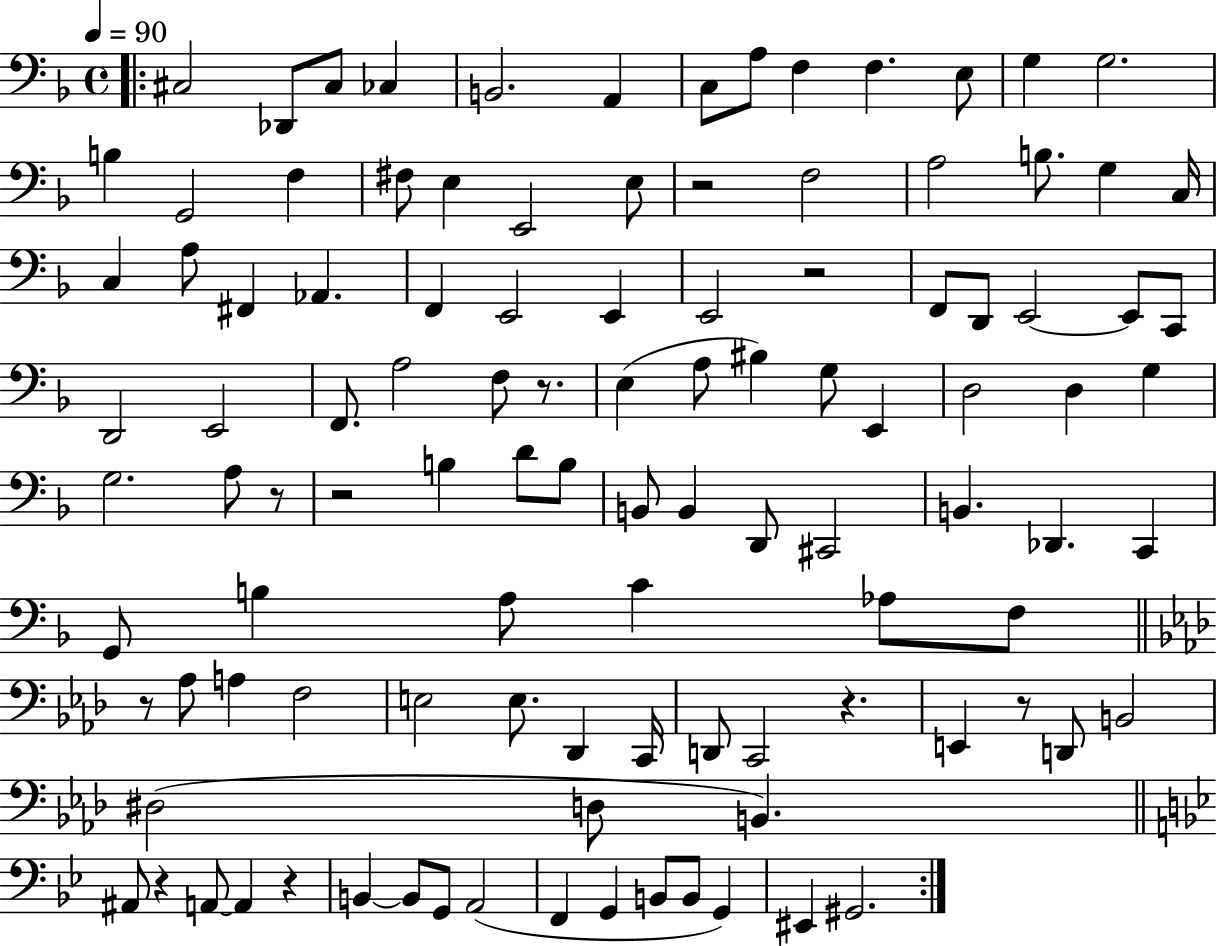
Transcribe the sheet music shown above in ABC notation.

X:1
T:
M:C
L:1/8
Q:1/4=90
K:F clef=bass
|: ^C,4 _D,, ^C, _C,2 | =B,,6 A,,2 | C, A, F,2 F,3 E, | G,2 G,6 |
=B,2 G,,4 F,2 | ^F, E,2 E,,4 E, | z4 F,4 | A,4 =B,3/2 G,2 C,/2 |
C,2 A, ^F,,2 _A,,3 | F,,2 E,,4 E,,2 | E,,4 z4 | F,, D,, E,,4- E,, C,, |
D,,4 E,,4 | F,,3/2 A,4 F, z3/2 | (E,2 A, ^B,2) G, E,,2 | D,4 D,2 G,2 |
G,6 A, z | z4 =B,2 D =B, | =B,, =B,,2 D,, ^C,,4 | =B,,3 _D,,3 C,,2 |
G,, =B,2 A, C2 _A, F, ||
K:Fm clef=bass
z A, =A,2 F,4 | =E,4 =E,3/2 D,,2 C,,/2 | =D,, C,,4 z3 | =E,,2 z =D,, =B,,4 |
(^D,4 =D, =B,,3) ||
K:Bb clef=bass
^A,, z2 =A,,- =A,,2 z2 | =B,,2- =B,, G,, (A,,4 | F,,2 G,,2 =B,, =B,, G,,2) | ^E,,2 ^G,,6 :|